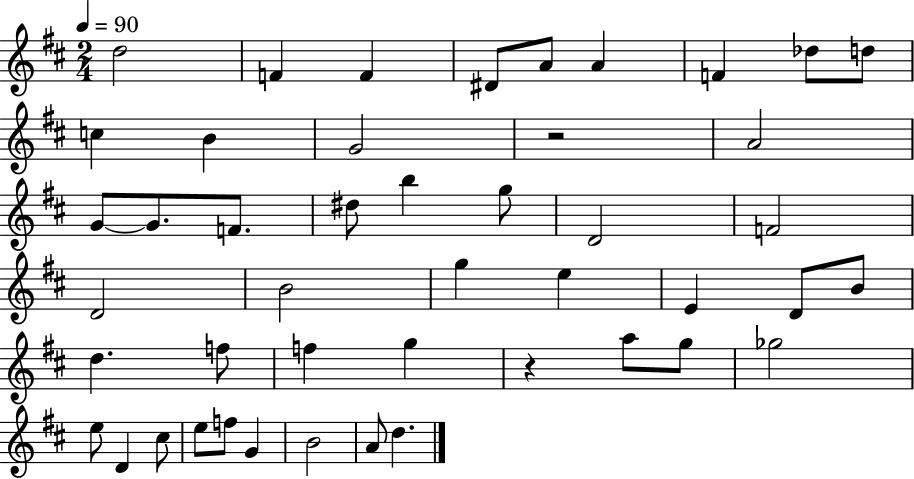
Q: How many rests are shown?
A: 2